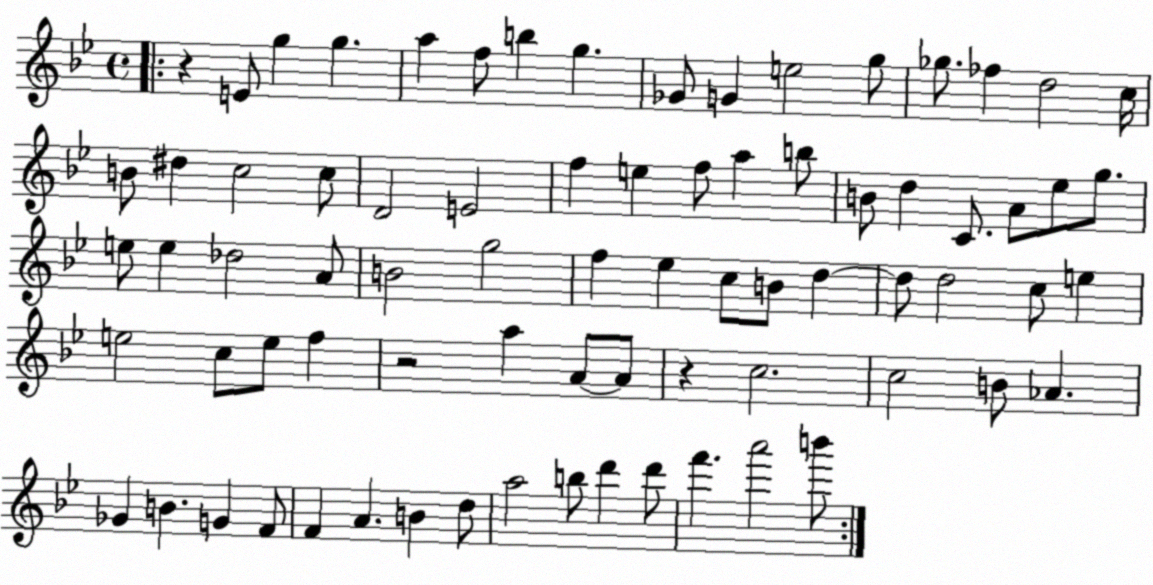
X:1
T:
M:C
L:1/8
K:Bb
|: z2 =E g2 g3 | a2 f =b2 g3 | _G =G2 =e4 =g | _g3/2 _f2 d4 c/2 |
=B ^d2 c4 c | D4 =E4 | f2 =e2 f a2 =b | =B d2 C3/2 A e g3/2 |
=e =e2 _d4 A | =B4 g4 | f2 e2 c =B d2- | d d4 c =e2 |
=e4 c =e f2 | z4 a2 A- A | z2 c6 | c4 =B _A3 |
_G2 =B3 =G2 F | F2 A3 =B2 d | a4 =b d'2 d' | f'3 a'4 =b' :|